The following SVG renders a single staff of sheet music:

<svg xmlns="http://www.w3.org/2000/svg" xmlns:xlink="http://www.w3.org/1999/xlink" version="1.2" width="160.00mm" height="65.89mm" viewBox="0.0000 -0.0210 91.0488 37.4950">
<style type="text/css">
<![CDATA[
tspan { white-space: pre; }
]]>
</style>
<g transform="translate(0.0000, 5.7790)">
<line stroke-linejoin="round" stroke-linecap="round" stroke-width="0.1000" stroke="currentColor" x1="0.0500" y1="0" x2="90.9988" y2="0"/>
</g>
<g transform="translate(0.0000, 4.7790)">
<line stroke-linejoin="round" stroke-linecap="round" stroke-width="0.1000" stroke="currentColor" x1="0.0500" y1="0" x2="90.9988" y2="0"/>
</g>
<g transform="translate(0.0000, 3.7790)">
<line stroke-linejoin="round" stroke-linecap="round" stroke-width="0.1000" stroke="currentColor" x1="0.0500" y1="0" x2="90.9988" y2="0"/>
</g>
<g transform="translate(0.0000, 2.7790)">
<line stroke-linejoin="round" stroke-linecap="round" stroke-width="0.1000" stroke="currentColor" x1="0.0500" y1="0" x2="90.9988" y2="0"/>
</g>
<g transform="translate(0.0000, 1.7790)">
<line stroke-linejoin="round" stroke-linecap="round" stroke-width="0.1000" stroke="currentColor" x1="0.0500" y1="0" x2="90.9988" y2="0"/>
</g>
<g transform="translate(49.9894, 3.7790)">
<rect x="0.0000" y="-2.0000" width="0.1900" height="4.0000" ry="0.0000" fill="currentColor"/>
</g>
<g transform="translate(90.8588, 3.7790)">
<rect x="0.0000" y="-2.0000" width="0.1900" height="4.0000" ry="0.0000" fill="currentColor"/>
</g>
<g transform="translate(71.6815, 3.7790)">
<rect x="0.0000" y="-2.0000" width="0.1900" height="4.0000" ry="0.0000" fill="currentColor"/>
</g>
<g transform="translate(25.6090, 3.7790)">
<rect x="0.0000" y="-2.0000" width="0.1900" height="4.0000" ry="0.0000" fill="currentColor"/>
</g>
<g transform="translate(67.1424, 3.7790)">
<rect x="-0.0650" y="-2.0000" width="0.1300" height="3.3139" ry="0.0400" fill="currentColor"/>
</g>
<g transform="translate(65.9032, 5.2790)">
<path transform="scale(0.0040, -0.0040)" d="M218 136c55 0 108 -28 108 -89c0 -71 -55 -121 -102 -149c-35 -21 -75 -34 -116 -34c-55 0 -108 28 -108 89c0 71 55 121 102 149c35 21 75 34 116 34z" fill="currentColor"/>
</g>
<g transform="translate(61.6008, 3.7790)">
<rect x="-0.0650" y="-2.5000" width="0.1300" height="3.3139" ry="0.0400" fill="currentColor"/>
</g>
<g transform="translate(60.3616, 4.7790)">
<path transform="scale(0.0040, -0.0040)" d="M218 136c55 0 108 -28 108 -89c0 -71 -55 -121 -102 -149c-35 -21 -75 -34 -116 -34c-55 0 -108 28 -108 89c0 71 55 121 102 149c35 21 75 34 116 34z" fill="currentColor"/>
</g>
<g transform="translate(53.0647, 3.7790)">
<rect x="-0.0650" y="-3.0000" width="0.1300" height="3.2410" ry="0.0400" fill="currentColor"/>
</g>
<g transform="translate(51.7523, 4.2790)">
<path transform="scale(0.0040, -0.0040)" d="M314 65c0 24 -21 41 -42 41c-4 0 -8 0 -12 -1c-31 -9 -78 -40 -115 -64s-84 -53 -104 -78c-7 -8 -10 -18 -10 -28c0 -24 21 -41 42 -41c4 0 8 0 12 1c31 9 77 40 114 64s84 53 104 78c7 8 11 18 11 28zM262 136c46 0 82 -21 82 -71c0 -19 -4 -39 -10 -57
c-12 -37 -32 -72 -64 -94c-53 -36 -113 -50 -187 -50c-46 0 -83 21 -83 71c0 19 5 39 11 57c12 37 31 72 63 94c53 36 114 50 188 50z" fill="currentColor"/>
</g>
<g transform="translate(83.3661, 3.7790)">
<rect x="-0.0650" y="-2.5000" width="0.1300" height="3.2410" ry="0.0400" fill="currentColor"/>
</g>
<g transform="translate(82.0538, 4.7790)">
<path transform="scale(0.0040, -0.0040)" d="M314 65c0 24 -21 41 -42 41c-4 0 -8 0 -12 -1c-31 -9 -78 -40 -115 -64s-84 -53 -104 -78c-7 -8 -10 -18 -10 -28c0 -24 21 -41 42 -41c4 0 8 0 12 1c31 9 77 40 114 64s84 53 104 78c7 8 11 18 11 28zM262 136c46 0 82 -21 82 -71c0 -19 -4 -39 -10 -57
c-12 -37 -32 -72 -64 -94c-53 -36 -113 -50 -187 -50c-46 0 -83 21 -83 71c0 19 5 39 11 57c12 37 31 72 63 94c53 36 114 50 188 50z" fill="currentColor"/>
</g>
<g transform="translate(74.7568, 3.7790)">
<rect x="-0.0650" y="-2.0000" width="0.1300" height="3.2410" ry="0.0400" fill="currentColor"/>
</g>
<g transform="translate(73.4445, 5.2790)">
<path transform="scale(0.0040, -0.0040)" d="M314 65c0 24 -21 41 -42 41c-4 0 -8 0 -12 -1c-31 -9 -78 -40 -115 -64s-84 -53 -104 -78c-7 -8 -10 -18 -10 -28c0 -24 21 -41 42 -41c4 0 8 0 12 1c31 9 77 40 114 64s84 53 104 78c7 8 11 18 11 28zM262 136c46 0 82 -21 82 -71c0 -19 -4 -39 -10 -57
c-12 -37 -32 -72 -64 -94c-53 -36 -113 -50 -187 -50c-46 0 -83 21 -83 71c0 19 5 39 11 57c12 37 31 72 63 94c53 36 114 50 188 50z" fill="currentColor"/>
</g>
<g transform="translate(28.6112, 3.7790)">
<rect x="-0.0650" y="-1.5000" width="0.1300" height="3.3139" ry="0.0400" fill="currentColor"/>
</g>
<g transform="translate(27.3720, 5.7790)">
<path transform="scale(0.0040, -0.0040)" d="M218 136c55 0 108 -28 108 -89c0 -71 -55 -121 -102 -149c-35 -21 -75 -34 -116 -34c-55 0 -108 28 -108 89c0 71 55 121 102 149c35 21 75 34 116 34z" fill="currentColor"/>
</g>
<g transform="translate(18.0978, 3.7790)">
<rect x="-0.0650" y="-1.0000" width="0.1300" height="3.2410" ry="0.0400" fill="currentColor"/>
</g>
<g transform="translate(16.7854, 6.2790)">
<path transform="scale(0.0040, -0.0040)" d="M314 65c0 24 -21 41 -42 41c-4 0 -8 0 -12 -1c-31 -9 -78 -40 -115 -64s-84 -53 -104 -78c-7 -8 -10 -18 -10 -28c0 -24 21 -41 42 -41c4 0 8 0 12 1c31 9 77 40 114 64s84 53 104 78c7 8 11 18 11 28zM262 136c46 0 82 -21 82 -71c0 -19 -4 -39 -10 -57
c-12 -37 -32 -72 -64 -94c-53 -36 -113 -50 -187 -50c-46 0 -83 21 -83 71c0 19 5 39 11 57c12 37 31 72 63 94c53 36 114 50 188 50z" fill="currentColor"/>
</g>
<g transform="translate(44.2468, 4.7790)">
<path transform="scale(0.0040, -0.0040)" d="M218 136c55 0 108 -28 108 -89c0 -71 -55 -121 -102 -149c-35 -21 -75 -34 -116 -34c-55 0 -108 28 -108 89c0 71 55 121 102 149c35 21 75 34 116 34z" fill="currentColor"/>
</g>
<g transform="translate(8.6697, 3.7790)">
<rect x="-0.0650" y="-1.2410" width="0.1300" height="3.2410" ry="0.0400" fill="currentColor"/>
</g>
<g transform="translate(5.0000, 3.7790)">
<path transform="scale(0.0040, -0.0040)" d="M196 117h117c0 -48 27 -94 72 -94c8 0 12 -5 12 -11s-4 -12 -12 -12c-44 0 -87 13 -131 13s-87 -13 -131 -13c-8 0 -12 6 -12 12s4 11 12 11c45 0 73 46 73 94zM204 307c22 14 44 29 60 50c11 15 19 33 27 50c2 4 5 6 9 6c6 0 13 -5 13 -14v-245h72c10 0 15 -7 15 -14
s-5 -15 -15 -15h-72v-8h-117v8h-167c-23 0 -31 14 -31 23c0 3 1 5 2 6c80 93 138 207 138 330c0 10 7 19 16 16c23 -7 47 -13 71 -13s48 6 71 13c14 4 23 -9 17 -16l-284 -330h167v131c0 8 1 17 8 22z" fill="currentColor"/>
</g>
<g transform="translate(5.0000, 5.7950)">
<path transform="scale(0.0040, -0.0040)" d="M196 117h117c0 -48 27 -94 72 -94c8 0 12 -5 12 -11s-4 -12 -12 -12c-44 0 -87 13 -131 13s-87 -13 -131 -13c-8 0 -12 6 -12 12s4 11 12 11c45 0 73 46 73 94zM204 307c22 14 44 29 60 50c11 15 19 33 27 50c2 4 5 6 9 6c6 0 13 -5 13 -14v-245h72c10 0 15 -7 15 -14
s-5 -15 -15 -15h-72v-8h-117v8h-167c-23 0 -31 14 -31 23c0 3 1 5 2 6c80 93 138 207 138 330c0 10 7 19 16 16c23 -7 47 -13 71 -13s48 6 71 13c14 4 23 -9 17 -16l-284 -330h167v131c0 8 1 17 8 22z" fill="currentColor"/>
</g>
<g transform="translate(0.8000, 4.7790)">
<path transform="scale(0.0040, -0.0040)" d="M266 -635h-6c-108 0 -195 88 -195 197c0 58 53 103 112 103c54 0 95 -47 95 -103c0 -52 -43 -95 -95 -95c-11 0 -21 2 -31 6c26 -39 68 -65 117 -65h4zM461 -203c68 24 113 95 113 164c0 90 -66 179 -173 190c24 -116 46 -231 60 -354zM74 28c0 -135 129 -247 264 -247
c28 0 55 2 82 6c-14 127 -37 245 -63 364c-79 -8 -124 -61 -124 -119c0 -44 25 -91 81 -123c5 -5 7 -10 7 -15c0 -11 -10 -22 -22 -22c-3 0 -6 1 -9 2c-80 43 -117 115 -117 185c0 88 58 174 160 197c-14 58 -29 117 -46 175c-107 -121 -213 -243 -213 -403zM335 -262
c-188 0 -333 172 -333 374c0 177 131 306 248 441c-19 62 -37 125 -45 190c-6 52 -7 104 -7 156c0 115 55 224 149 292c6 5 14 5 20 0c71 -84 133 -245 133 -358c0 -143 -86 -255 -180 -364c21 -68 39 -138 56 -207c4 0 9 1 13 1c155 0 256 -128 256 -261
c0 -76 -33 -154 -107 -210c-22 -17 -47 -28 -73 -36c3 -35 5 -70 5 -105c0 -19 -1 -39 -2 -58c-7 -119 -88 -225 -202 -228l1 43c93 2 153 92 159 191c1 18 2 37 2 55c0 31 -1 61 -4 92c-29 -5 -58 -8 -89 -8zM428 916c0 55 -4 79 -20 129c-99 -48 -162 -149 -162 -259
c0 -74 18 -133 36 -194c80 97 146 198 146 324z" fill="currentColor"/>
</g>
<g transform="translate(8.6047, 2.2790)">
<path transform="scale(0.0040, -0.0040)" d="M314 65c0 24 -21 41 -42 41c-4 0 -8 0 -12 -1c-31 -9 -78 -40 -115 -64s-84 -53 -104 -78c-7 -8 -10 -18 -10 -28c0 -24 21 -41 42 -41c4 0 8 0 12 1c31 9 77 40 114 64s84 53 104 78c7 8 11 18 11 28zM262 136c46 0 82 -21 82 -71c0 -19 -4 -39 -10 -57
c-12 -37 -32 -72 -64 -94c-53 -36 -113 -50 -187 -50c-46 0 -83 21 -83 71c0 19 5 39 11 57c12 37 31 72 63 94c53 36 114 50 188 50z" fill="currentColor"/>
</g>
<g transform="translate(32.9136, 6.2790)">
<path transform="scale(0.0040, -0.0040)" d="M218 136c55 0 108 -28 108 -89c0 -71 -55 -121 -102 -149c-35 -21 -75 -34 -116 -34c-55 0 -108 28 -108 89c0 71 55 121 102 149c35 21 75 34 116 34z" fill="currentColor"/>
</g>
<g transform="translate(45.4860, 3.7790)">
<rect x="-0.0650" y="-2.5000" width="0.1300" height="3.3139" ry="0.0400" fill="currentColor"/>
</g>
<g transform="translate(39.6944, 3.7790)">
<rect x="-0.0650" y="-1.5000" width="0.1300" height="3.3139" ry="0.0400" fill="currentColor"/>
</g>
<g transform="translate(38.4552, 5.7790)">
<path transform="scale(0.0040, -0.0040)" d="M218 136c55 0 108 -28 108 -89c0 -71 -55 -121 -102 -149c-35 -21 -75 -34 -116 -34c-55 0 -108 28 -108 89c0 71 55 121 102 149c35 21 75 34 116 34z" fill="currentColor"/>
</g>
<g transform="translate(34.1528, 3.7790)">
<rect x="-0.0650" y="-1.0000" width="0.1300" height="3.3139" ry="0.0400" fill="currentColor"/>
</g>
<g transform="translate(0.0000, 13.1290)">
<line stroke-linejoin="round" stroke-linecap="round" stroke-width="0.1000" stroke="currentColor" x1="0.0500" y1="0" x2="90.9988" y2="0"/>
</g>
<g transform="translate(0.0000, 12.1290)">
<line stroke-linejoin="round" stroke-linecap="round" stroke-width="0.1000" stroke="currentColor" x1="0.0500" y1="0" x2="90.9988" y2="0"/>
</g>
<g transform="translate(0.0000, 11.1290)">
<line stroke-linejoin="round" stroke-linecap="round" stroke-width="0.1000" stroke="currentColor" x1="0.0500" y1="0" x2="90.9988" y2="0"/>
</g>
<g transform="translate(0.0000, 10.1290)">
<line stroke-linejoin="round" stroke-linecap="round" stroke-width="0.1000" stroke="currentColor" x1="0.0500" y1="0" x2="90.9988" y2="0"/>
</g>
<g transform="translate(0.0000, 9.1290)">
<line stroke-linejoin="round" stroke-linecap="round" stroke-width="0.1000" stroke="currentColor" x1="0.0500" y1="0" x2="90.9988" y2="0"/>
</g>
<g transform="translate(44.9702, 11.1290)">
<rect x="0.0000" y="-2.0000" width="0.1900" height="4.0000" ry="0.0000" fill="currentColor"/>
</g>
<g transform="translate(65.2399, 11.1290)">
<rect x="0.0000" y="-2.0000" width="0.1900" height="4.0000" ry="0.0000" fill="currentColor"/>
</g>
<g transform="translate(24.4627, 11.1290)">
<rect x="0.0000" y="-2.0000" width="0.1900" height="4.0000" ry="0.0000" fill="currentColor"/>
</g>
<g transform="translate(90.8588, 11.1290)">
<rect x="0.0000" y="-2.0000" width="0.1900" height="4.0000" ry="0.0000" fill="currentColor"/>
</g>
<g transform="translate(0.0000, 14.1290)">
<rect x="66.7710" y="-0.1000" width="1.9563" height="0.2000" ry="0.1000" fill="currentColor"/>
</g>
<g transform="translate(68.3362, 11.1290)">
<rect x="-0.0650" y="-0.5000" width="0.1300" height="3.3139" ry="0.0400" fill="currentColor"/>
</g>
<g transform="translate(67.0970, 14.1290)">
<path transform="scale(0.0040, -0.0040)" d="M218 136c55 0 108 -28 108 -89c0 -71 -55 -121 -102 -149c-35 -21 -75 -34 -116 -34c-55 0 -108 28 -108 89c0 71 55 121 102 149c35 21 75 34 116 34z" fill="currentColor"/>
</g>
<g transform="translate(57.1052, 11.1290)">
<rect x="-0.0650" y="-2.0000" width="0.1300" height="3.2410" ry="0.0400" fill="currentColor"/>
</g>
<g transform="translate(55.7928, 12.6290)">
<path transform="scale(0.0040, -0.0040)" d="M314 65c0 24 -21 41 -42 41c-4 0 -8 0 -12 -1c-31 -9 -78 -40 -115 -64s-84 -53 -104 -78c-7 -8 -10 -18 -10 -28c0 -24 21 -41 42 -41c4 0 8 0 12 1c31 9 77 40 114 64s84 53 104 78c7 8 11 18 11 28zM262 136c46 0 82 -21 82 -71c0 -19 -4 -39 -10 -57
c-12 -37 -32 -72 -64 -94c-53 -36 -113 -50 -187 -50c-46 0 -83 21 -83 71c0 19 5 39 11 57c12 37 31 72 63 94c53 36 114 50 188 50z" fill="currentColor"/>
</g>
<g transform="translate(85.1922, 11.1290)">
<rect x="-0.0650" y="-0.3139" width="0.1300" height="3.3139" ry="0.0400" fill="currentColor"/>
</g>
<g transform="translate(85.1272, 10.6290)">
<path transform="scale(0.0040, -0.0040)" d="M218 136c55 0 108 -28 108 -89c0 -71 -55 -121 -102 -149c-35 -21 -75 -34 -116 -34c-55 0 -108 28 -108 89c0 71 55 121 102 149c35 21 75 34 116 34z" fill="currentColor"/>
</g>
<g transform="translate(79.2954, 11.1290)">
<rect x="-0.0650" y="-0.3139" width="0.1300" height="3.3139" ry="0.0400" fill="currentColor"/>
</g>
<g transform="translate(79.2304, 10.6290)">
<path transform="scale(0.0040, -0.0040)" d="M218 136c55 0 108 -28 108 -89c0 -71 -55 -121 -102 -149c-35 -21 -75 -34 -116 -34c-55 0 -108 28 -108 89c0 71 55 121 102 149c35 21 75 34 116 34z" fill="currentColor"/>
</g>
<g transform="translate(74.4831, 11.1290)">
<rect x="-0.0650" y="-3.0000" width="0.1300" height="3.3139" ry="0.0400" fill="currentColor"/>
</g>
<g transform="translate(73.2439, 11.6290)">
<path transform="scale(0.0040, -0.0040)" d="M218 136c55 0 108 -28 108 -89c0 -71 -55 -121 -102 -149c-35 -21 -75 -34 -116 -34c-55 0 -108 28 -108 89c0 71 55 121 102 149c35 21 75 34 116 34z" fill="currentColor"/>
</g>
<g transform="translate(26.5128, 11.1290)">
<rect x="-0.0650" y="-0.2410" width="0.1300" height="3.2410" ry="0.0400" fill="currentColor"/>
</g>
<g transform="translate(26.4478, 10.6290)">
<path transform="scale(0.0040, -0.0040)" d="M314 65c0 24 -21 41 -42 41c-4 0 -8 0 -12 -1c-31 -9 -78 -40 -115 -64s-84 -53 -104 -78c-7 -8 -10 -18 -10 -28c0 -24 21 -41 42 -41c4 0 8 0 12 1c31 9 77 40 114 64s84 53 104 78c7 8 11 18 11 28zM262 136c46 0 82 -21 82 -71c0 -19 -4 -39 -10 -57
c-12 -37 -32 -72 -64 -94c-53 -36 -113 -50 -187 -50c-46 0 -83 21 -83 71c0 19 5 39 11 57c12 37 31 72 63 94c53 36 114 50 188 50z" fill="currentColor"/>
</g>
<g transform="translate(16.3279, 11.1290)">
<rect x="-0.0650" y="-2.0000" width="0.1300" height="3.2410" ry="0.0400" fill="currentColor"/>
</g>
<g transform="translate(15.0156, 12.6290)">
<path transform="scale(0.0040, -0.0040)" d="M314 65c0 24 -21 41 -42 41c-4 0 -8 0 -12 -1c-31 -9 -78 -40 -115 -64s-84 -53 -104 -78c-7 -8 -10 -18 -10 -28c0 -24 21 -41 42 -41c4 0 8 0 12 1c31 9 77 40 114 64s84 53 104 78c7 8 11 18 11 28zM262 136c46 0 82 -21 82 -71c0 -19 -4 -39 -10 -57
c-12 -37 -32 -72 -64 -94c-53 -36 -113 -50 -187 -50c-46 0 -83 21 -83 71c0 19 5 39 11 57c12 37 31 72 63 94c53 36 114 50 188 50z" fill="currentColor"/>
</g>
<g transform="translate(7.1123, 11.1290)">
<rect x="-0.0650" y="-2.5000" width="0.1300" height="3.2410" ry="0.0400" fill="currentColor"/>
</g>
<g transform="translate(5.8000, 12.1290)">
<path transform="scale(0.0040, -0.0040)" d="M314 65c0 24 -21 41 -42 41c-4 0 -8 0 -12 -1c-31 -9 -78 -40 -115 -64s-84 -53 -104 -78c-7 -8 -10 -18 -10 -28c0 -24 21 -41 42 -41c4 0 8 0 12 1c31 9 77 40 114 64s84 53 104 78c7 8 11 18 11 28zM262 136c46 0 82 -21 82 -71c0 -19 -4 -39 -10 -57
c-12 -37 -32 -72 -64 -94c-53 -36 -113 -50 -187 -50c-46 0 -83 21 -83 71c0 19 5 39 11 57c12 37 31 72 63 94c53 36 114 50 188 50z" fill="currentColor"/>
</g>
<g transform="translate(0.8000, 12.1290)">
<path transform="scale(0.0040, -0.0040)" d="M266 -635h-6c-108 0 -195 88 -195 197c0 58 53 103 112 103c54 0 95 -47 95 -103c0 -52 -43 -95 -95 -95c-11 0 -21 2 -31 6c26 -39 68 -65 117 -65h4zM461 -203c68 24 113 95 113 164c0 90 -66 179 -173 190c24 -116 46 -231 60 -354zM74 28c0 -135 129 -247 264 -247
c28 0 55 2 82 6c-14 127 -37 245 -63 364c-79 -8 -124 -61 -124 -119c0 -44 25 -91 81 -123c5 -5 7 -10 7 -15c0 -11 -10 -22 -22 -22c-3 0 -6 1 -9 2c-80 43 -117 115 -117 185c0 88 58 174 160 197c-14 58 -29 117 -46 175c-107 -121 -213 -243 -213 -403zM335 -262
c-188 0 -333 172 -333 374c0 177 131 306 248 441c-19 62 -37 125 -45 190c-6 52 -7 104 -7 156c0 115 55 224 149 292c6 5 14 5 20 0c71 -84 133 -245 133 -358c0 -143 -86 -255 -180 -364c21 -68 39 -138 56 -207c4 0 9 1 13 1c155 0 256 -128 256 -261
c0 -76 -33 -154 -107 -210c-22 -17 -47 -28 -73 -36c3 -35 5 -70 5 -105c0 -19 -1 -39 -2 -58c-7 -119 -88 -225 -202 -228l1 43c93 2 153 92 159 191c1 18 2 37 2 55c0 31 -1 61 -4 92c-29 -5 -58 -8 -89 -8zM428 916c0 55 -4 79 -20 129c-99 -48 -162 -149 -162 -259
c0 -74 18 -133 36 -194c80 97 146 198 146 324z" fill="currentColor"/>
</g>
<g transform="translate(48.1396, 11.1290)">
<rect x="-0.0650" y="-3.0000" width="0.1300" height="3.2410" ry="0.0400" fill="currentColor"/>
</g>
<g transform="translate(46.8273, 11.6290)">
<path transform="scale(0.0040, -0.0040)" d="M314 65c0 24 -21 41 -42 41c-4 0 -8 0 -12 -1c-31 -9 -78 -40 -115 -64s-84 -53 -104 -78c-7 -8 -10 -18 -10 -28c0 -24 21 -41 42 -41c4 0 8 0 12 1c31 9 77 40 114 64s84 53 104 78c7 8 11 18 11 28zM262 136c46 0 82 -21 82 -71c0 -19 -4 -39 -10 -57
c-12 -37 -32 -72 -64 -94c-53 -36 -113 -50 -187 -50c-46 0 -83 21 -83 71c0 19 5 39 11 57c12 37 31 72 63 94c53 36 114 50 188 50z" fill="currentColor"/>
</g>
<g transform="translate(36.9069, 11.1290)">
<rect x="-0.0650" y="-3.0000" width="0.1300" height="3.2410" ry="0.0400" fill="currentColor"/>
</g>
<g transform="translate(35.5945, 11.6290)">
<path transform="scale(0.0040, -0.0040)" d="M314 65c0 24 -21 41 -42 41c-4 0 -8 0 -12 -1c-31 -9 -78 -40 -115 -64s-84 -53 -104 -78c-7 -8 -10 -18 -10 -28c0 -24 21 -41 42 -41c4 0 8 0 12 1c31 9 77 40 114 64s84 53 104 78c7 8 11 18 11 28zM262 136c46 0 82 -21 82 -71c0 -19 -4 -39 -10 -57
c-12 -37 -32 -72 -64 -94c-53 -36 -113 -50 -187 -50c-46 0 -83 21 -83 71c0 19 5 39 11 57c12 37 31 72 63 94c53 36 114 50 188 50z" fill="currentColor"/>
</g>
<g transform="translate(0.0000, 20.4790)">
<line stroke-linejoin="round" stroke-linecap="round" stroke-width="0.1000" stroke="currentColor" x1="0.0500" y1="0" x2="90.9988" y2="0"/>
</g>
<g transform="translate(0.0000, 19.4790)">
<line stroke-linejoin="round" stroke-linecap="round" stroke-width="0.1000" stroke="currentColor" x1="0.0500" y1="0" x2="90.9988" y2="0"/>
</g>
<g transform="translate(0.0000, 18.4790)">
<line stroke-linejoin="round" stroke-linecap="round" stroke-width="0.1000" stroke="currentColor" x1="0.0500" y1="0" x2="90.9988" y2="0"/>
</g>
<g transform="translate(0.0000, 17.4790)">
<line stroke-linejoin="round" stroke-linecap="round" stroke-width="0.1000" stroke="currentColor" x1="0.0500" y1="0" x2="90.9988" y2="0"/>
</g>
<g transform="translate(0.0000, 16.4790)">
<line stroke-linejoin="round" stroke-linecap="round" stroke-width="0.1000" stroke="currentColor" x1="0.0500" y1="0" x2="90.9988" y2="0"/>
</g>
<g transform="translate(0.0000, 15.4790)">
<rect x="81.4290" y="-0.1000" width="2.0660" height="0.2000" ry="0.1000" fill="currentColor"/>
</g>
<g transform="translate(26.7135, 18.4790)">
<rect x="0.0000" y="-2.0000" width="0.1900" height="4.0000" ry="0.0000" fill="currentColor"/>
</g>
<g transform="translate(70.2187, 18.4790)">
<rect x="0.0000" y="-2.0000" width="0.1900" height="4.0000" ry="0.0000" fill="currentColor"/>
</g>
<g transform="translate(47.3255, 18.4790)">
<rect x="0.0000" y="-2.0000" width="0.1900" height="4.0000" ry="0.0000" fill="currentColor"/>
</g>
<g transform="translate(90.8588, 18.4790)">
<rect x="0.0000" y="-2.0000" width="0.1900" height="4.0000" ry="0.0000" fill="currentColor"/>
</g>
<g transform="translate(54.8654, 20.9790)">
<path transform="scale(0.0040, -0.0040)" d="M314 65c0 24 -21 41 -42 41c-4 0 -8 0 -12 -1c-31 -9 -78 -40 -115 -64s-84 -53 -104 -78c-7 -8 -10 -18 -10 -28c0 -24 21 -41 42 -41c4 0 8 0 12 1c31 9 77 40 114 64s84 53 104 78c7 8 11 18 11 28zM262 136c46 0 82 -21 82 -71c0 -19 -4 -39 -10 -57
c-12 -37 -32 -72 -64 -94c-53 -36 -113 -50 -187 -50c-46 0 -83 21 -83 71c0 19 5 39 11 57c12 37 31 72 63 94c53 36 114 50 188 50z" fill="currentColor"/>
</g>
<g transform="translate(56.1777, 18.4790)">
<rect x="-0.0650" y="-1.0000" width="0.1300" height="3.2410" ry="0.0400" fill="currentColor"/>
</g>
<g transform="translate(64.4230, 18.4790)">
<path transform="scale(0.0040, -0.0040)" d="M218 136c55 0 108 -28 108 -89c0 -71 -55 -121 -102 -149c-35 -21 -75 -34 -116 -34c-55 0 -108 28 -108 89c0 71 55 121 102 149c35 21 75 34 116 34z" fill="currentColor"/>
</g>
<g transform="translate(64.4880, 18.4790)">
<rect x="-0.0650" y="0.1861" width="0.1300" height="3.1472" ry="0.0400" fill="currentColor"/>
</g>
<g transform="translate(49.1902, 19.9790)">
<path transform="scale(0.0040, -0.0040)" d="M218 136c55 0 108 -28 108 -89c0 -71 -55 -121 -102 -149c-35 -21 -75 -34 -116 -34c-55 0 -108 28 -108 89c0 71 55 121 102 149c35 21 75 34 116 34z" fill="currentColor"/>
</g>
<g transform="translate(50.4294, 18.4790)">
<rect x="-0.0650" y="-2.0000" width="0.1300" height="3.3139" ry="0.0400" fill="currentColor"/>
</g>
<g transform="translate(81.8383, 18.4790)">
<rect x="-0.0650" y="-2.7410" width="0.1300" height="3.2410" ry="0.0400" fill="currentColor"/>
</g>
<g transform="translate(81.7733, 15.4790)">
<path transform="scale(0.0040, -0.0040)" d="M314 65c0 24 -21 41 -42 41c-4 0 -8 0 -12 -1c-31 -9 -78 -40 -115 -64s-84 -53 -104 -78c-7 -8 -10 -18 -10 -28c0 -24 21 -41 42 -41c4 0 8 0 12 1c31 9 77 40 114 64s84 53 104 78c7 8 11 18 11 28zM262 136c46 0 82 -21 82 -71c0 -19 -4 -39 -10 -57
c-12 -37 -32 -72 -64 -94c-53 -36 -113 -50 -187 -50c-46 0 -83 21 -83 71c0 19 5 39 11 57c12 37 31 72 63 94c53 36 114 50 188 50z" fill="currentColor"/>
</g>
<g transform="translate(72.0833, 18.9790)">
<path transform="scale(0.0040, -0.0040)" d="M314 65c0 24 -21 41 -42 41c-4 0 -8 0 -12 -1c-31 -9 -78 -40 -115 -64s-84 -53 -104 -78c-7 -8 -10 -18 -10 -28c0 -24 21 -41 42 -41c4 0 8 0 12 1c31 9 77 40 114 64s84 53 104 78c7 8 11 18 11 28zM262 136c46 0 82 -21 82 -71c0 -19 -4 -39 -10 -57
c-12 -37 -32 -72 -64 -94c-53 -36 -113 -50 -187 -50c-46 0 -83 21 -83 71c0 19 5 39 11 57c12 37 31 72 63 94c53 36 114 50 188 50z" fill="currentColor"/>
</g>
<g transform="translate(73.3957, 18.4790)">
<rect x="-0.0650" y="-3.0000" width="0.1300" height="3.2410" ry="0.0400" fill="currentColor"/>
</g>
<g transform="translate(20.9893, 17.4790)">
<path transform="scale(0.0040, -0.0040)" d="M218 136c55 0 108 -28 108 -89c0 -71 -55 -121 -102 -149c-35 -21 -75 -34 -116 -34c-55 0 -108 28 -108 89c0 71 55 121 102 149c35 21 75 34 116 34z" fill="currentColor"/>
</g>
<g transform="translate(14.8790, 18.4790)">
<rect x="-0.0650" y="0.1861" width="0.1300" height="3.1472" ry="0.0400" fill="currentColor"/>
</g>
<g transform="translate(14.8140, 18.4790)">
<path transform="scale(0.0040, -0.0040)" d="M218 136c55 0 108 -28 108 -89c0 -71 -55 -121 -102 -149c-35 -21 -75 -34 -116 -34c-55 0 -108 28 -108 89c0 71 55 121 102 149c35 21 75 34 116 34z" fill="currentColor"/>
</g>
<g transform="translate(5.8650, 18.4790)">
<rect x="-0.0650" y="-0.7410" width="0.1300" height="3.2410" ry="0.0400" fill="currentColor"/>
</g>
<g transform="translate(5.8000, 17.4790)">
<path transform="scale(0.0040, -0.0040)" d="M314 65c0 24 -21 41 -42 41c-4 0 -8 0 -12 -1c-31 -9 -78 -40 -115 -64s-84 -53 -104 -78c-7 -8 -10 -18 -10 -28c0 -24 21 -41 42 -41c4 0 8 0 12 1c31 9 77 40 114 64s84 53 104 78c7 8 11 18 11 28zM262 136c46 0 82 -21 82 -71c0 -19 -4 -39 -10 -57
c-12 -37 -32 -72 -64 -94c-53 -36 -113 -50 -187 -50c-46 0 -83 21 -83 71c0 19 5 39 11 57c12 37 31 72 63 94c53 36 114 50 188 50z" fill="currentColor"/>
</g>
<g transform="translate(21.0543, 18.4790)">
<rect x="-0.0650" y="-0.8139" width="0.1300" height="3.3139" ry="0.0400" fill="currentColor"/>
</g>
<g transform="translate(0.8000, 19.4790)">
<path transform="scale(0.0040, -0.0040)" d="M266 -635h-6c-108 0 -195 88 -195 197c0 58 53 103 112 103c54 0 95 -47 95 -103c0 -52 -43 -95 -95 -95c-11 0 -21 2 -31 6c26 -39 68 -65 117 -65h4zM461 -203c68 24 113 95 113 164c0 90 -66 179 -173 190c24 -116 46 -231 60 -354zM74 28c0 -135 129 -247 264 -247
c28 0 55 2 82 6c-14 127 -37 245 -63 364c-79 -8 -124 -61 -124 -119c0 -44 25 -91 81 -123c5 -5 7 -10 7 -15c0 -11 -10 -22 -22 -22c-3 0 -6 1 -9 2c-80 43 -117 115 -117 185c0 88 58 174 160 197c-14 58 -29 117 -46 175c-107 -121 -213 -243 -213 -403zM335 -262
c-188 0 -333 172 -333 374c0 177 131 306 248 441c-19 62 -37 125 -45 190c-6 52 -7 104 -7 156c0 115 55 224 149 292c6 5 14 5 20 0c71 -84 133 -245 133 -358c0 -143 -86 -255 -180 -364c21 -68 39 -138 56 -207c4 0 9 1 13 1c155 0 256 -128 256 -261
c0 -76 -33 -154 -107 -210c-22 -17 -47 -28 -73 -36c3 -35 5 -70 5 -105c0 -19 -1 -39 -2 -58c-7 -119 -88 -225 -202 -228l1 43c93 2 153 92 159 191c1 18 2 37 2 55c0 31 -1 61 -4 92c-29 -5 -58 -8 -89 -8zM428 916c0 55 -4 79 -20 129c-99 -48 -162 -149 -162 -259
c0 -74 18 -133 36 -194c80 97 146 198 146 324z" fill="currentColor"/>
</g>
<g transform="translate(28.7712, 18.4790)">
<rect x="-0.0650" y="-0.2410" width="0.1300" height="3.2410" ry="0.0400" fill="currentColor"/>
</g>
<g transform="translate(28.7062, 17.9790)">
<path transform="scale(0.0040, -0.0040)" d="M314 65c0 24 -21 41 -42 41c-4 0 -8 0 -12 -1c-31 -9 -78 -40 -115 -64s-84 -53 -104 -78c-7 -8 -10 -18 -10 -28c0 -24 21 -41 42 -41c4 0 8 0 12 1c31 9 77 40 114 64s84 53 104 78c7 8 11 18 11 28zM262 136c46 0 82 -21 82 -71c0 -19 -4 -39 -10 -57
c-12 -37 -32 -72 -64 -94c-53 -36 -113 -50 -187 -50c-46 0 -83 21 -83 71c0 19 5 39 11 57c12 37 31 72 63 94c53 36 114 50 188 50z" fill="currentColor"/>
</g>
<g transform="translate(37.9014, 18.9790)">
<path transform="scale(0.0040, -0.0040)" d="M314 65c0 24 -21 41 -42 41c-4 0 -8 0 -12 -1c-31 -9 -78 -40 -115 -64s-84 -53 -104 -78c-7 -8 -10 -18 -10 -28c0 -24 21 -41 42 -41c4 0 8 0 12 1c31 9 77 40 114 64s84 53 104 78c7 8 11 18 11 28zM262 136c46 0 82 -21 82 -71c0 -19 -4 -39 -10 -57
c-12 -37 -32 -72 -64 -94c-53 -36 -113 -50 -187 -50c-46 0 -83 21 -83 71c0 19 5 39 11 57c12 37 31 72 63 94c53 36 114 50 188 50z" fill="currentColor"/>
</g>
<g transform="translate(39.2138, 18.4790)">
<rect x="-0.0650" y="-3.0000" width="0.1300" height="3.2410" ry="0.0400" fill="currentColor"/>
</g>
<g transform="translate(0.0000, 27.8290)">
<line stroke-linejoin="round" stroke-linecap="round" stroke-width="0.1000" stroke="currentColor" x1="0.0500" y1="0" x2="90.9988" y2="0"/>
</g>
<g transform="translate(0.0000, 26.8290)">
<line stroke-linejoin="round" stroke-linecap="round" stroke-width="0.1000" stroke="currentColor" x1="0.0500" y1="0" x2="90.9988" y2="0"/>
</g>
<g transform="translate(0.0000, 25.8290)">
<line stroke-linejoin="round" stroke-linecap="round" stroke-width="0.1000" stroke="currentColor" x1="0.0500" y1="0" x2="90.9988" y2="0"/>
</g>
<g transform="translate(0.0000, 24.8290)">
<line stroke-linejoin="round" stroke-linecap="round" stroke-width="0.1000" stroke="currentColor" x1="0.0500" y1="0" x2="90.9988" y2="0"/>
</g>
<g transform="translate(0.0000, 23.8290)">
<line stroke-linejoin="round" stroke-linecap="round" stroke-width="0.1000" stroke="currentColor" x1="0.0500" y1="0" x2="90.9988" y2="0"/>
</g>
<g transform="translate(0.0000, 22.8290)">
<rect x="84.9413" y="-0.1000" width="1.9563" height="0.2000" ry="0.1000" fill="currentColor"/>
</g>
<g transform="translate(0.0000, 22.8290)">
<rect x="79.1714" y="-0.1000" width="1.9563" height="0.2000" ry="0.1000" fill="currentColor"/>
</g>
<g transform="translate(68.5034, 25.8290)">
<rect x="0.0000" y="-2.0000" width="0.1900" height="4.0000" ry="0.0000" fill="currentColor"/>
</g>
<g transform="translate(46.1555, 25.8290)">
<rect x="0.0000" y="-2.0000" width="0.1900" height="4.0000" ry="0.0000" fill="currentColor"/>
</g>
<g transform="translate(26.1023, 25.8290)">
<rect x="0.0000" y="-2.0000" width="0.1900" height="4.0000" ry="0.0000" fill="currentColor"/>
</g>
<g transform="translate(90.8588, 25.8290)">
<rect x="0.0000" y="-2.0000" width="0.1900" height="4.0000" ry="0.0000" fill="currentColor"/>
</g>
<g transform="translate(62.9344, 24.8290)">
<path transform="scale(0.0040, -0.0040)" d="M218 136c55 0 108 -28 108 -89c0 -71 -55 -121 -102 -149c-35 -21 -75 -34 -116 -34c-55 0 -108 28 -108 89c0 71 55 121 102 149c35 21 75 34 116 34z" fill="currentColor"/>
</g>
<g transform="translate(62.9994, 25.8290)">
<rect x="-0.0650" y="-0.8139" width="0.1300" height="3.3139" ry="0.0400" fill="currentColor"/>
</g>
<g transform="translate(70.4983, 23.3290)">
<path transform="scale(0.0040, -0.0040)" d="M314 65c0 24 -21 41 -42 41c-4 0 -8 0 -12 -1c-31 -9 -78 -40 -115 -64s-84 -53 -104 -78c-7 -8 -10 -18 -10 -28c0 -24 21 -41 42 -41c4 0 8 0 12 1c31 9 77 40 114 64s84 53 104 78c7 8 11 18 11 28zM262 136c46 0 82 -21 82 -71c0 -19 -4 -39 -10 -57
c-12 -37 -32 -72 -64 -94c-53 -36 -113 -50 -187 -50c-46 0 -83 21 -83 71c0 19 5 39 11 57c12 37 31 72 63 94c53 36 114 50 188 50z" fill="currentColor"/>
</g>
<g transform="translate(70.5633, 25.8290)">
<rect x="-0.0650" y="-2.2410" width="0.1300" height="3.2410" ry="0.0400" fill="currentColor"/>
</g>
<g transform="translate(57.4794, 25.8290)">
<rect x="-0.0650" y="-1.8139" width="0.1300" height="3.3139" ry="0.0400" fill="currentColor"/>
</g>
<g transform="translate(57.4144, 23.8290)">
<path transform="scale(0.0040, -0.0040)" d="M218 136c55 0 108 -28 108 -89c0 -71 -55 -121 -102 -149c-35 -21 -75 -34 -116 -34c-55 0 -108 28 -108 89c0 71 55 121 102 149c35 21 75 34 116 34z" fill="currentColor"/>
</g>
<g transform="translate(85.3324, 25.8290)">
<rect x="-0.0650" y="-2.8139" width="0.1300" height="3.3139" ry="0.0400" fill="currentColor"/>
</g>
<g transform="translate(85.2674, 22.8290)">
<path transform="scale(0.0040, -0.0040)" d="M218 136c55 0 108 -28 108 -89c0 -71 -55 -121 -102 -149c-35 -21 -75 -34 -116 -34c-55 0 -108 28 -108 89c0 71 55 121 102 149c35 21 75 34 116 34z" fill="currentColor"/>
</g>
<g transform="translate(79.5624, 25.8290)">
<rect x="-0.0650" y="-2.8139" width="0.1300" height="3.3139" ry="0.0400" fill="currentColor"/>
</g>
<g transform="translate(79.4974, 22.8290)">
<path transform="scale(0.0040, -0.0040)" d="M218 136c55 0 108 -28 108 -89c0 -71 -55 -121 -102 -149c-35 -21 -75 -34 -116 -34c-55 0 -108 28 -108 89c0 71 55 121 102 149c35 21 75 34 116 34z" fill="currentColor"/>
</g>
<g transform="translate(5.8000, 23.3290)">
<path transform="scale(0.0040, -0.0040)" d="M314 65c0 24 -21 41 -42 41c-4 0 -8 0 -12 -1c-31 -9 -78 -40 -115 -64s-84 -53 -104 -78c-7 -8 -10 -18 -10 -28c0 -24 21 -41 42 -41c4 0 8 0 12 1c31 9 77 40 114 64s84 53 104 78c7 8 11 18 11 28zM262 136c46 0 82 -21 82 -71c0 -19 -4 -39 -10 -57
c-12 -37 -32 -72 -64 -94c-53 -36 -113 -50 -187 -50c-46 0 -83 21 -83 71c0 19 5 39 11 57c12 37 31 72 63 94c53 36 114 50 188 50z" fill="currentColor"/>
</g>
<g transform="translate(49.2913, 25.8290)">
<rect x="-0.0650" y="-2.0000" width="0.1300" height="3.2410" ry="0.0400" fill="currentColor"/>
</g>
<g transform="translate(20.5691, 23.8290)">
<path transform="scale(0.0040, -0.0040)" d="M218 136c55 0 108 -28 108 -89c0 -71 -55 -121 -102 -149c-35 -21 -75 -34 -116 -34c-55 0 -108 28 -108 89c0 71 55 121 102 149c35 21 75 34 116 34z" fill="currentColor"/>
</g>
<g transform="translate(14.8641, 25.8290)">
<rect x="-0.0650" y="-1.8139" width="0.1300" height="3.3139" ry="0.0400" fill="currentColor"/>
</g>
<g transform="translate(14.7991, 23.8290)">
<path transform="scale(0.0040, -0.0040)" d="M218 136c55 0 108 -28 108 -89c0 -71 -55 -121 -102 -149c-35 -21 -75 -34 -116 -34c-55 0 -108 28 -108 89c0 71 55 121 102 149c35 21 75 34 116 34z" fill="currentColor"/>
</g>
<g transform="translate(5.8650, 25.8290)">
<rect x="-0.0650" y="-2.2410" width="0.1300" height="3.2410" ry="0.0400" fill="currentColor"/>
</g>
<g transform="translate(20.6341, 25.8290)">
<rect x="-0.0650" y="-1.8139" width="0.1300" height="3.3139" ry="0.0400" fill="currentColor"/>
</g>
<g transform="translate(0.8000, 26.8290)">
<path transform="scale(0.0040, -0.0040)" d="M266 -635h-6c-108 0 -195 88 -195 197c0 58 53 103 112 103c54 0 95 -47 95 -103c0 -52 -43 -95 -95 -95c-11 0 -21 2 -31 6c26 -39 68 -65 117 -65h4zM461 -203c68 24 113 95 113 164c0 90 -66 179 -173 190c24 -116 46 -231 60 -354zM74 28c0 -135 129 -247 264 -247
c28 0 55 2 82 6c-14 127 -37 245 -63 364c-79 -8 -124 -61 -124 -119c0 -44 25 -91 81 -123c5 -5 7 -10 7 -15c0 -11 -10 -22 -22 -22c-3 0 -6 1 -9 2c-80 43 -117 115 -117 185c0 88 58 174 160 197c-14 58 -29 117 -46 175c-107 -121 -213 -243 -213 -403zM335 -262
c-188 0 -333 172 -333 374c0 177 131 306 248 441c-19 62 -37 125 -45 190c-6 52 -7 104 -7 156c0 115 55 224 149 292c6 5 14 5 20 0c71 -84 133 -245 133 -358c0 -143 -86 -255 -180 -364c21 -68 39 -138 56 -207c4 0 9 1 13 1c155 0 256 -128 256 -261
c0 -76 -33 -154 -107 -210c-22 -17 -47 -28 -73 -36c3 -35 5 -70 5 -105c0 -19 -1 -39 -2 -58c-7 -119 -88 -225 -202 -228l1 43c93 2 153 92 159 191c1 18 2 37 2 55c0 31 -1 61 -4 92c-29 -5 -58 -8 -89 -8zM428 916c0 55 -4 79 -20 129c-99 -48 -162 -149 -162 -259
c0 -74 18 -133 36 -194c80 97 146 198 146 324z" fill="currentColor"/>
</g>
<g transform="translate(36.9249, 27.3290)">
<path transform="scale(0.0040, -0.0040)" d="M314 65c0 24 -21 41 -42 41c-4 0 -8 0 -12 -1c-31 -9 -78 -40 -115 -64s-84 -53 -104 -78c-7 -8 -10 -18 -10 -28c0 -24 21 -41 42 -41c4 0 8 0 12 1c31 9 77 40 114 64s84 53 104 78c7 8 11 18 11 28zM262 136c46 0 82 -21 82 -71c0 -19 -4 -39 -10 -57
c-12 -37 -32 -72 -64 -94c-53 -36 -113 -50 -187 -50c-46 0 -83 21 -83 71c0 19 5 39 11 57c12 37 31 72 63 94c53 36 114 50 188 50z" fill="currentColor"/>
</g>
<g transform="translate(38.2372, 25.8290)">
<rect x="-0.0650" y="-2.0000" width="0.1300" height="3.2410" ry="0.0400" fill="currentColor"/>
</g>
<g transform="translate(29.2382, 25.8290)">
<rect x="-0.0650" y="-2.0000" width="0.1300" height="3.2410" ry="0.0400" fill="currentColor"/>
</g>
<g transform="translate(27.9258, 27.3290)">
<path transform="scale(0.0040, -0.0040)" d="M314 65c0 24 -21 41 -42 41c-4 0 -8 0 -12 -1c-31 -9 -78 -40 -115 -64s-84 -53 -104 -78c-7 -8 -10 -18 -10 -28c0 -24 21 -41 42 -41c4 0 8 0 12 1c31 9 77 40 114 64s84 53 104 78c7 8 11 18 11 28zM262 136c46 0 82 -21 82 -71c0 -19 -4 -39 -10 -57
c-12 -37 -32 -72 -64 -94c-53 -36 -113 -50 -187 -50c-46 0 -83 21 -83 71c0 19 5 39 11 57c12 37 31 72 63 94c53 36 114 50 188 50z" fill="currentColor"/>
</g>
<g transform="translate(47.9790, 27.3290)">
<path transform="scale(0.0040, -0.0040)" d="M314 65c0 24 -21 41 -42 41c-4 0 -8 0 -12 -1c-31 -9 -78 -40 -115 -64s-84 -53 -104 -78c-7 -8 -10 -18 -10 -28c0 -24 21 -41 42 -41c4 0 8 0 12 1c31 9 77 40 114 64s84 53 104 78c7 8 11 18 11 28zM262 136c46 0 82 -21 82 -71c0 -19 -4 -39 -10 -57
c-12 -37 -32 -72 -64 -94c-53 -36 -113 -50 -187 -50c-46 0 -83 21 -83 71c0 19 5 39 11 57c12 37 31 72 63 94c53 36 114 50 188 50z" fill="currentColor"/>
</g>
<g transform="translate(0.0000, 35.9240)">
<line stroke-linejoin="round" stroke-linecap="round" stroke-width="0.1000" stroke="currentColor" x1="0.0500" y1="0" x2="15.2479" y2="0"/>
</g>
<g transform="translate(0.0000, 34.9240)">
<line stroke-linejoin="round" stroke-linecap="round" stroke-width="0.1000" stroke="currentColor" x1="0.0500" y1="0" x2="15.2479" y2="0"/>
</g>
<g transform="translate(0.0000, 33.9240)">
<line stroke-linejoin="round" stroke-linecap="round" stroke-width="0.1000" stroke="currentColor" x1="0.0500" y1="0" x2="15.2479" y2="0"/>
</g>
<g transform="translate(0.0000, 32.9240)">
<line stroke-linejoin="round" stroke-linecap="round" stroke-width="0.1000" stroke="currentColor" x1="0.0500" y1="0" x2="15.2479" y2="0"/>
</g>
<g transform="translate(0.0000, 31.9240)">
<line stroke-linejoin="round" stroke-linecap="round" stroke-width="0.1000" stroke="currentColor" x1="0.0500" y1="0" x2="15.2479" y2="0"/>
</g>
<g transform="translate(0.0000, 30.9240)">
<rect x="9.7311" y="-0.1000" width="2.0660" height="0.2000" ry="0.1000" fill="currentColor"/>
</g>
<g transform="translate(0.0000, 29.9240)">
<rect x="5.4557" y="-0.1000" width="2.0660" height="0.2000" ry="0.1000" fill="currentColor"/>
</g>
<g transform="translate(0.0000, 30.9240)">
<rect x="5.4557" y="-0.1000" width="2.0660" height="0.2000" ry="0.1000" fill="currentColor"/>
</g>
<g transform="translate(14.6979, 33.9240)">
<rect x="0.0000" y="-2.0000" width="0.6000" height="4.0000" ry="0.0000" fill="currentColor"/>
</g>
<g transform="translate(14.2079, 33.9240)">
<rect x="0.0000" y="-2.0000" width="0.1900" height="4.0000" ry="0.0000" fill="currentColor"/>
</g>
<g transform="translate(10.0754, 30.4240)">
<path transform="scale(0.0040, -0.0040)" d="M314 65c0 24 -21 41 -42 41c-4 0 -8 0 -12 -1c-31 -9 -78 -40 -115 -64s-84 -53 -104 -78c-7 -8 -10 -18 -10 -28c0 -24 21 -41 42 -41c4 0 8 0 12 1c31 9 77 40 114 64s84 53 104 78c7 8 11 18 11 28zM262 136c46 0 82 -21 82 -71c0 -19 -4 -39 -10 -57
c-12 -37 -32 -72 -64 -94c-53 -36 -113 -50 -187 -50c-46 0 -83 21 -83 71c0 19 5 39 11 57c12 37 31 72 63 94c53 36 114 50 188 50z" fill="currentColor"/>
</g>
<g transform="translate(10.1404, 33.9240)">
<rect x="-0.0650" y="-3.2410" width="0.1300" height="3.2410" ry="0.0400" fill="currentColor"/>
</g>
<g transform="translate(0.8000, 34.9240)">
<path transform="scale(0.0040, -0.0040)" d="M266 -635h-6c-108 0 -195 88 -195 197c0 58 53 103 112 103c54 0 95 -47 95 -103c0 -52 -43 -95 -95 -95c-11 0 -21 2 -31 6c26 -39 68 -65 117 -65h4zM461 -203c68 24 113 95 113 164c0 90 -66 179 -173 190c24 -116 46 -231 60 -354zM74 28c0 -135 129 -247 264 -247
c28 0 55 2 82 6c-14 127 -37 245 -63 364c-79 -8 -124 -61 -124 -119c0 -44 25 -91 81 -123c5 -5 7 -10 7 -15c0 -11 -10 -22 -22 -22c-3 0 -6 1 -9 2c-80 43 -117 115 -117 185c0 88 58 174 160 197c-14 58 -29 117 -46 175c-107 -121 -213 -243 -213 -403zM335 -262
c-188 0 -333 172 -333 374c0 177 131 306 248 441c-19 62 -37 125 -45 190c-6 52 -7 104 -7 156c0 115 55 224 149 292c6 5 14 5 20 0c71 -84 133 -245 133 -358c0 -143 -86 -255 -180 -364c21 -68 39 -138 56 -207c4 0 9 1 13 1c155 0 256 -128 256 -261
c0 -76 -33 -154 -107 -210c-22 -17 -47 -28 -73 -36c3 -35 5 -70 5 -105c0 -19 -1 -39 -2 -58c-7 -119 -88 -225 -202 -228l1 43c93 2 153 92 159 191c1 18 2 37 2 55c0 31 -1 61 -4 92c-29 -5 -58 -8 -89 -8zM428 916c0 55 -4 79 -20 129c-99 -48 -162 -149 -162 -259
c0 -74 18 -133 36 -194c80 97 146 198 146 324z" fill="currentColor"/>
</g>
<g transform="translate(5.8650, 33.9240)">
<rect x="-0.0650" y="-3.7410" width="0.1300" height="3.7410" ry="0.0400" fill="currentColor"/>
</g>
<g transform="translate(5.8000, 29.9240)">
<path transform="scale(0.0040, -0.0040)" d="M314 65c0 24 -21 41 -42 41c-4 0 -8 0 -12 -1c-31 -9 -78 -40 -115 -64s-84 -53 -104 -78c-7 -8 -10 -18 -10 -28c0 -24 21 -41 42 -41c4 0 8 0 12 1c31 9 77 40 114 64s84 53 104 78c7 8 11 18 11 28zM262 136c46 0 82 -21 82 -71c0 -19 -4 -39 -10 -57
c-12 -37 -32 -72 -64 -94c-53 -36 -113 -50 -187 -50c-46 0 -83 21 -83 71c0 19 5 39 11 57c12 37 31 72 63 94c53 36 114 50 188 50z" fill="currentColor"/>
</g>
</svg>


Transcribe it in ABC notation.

X:1
T:
M:4/4
L:1/8
K:C
e4 D4 | E2 D2 E2 G2 | A4 G2 F2 | F4 G4 |
G4 F4 | c4 A4 | A4 F4 | C2 A2 c2 c2 |
d4 B2 d2 | c4 A4 | F2 D4 B2 | A4 a4 |
g4 f2 f2 | F4 F4 | F4 f2 d2 | g4 a2 a2 |
c'4 b4 |]